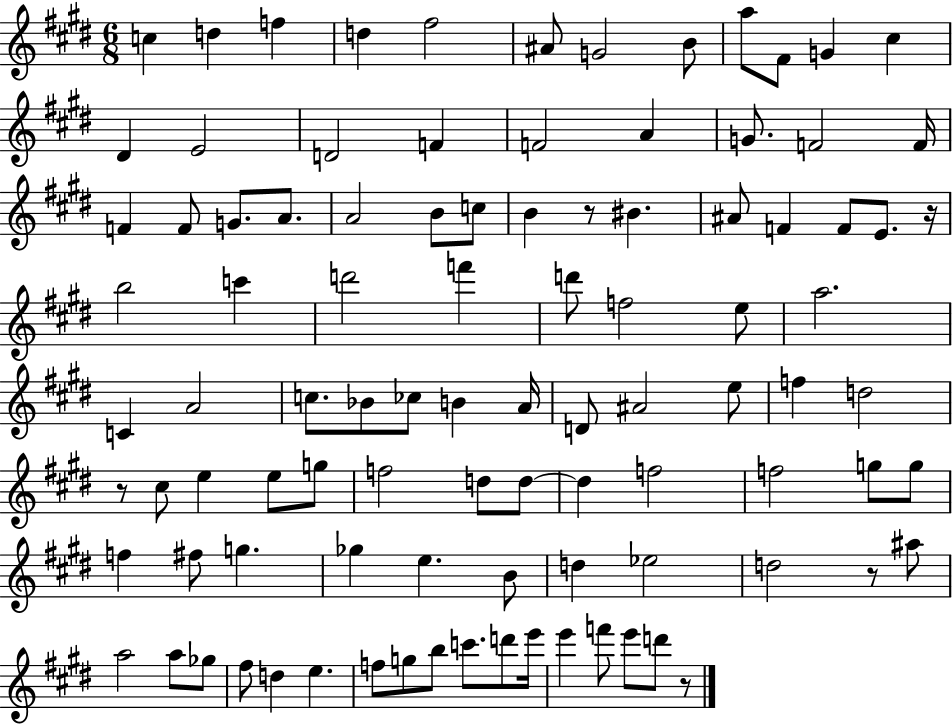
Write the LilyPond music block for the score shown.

{
  \clef treble
  \numericTimeSignature
  \time 6/8
  \key e \major
  c''4 d''4 f''4 | d''4 fis''2 | ais'8 g'2 b'8 | a''8 fis'8 g'4 cis''4 | \break dis'4 e'2 | d'2 f'4 | f'2 a'4 | g'8. f'2 f'16 | \break f'4 f'8 g'8. a'8. | a'2 b'8 c''8 | b'4 r8 bis'4. | ais'8 f'4 f'8 e'8. r16 | \break b''2 c'''4 | d'''2 f'''4 | d'''8 f''2 e''8 | a''2. | \break c'4 a'2 | c''8. bes'8 ces''8 b'4 a'16 | d'8 ais'2 e''8 | f''4 d''2 | \break r8 cis''8 e''4 e''8 g''8 | f''2 d''8 d''8~ | d''4 f''2 | f''2 g''8 g''8 | \break f''4 fis''8 g''4. | ges''4 e''4. b'8 | d''4 ees''2 | d''2 r8 ais''8 | \break a''2 a''8 ges''8 | fis''8 d''4 e''4. | f''8 g''8 b''8 c'''8. d'''8 e'''16 | e'''4 f'''8 e'''8 d'''8 r8 | \break \bar "|."
}